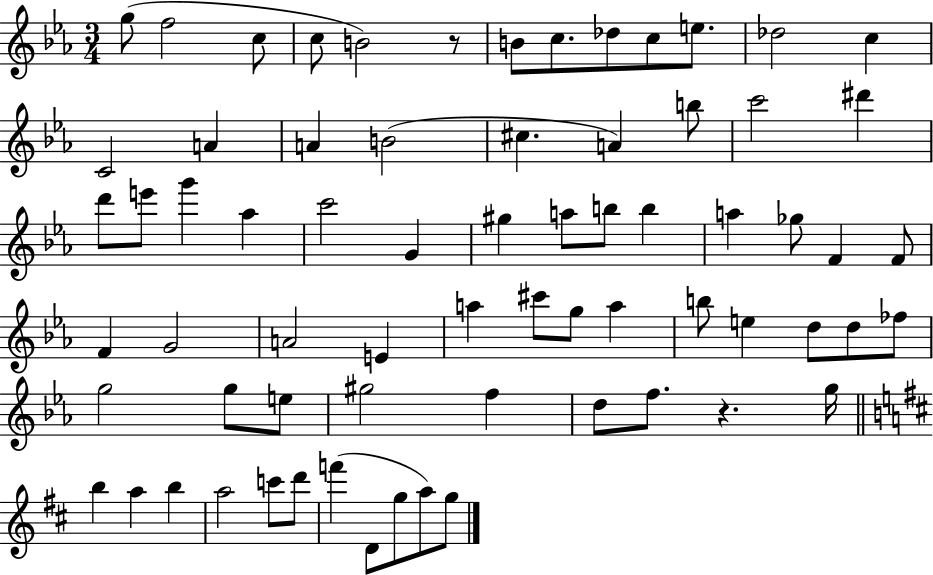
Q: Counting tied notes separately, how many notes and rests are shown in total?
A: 69